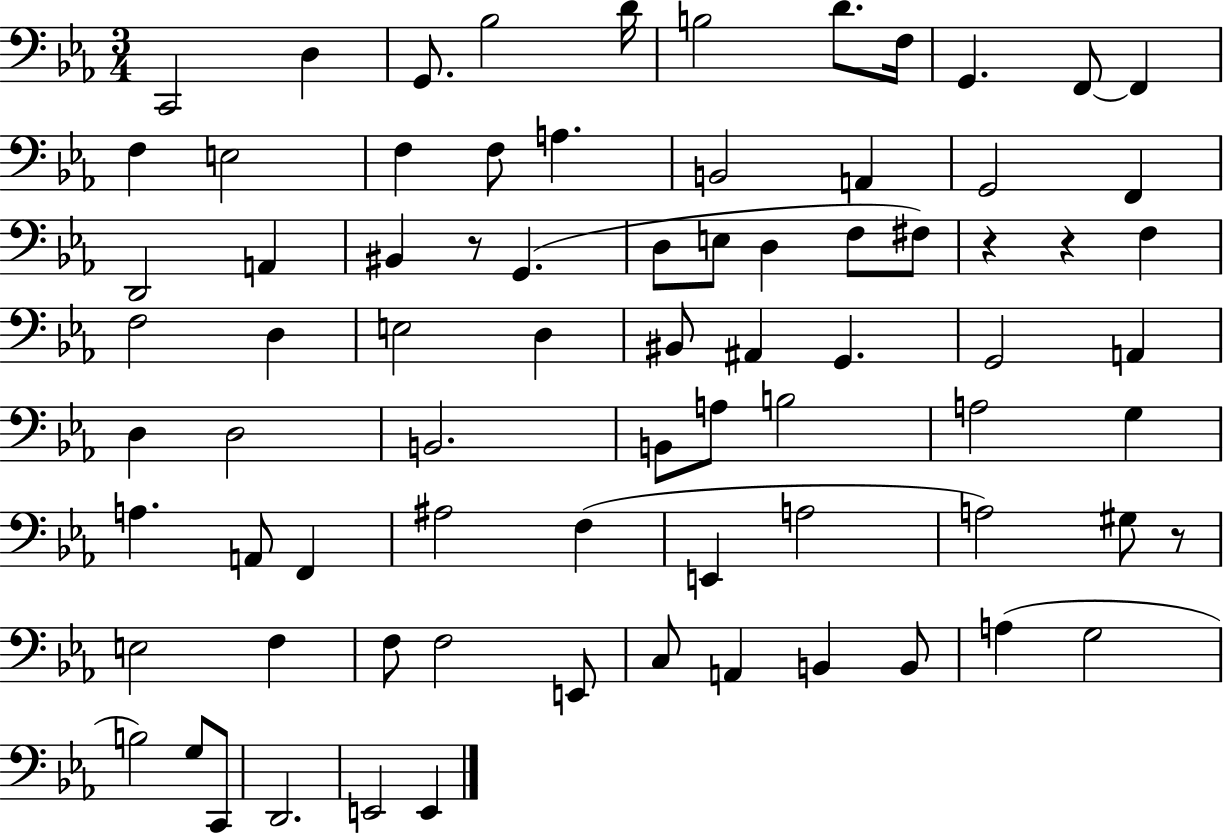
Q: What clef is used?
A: bass